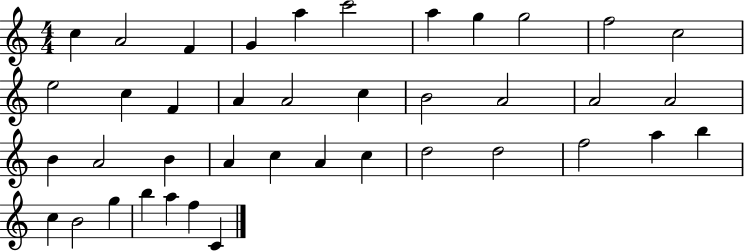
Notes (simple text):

C5/q A4/h F4/q G4/q A5/q C6/h A5/q G5/q G5/h F5/h C5/h E5/h C5/q F4/q A4/q A4/h C5/q B4/h A4/h A4/h A4/h B4/q A4/h B4/q A4/q C5/q A4/q C5/q D5/h D5/h F5/h A5/q B5/q C5/q B4/h G5/q B5/q A5/q F5/q C4/q